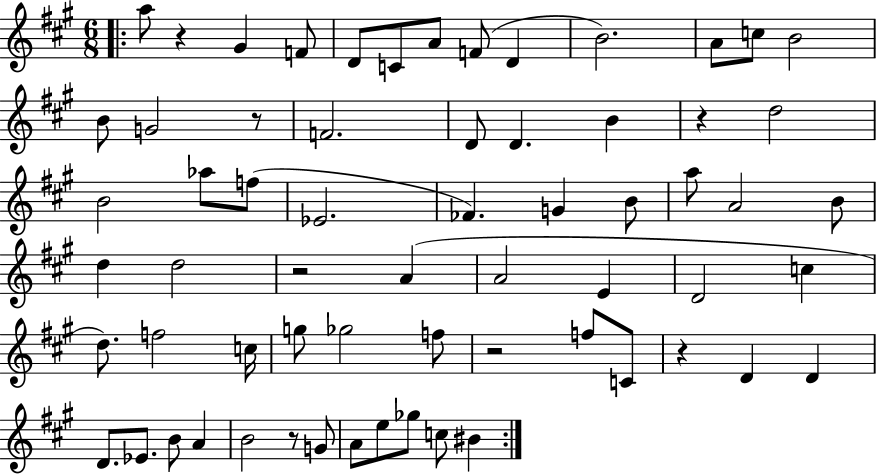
{
  \clef treble
  \numericTimeSignature
  \time 6/8
  \key a \major
  \repeat volta 2 { \bar ".|:" a''8 r4 gis'4 f'8 | d'8 c'8 a'8 f'8( d'4 | b'2.) | a'8 c''8 b'2 | \break b'8 g'2 r8 | f'2. | d'8 d'4. b'4 | r4 d''2 | \break b'2 aes''8 f''8( | ees'2. | fes'4.) g'4 b'8 | a''8 a'2 b'8 | \break d''4 d''2 | r2 a'4( | a'2 e'4 | d'2 c''4 | \break d''8.) f''2 c''16 | g''8 ges''2 f''8 | r2 f''8 c'8 | r4 d'4 d'4 | \break d'8. ees'8. b'8 a'4 | b'2 r8 g'8 | a'8 e''8 ges''8 c''8 bis'4 | }
}